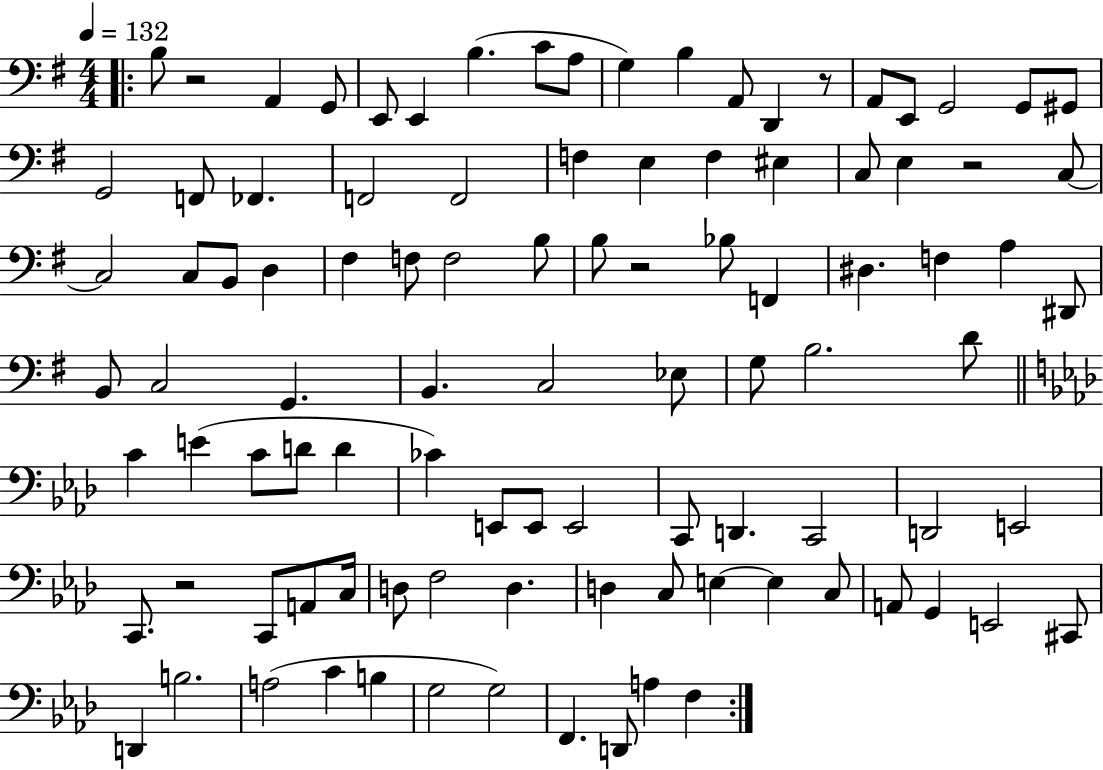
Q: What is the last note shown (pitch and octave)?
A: F3